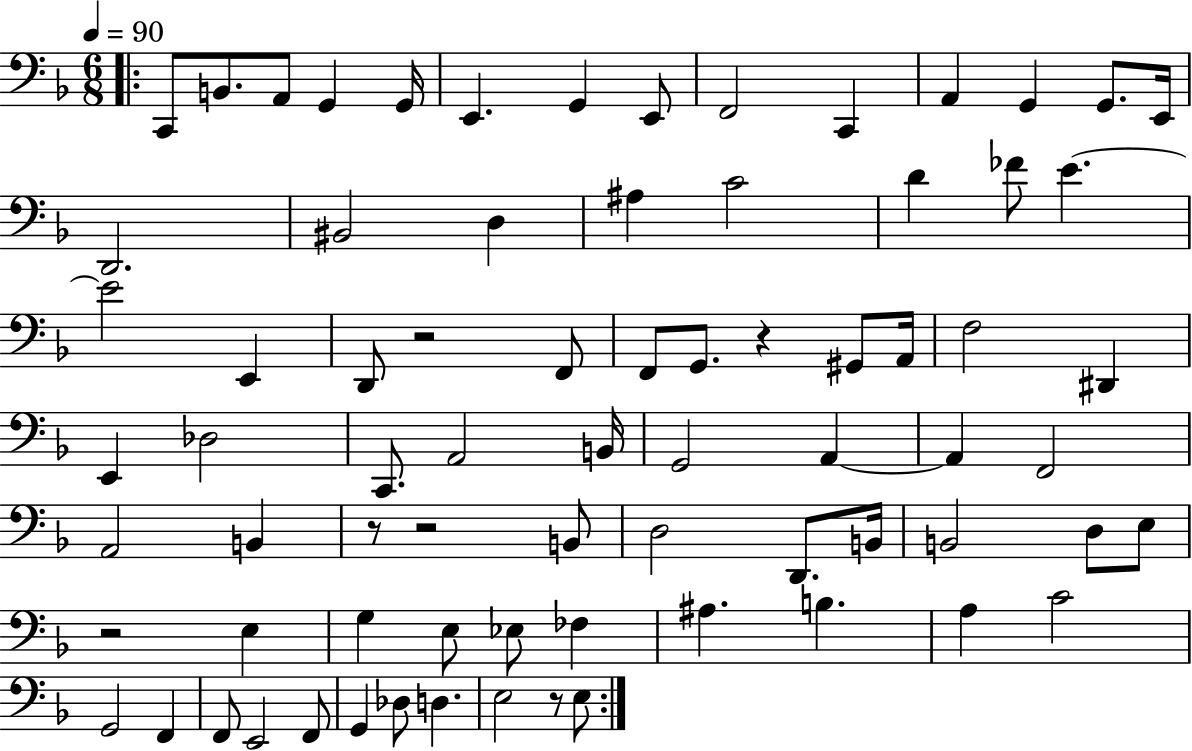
C2/e B2/e. A2/e G2/q G2/s E2/q. G2/q E2/e F2/h C2/q A2/q G2/q G2/e. E2/s D2/h. B#2/h D3/q A#3/q C4/h D4/q Fb4/e E4/q. E4/h E2/q D2/e R/h F2/e F2/e G2/e. R/q G#2/e A2/s F3/h D#2/q E2/q Db3/h C2/e. A2/h B2/s G2/h A2/q A2/q F2/h A2/h B2/q R/e R/h B2/e D3/h D2/e. B2/s B2/h D3/e E3/e R/h E3/q G3/q E3/e Eb3/e Fb3/q A#3/q. B3/q. A3/q C4/h G2/h F2/q F2/e E2/h F2/e G2/q Db3/e D3/q. E3/h R/e E3/e